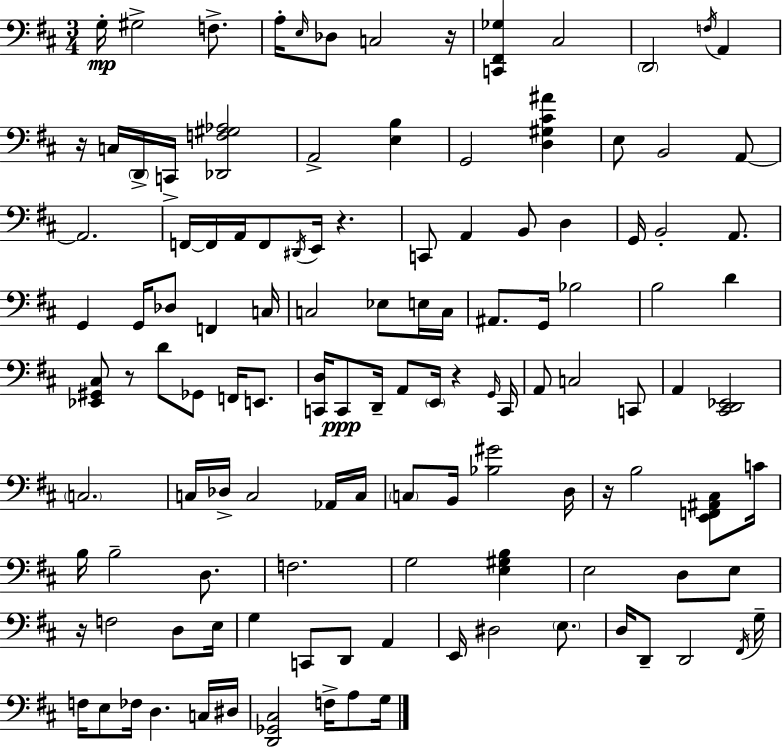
X:1
T:
M:3/4
L:1/8
K:D clef=bass
!mp!.G,/2 !accent!^G,4 !accent!=F,3/2 | .A,/2 {E,/2} _D, =C,4 z/2 | [=C,,F,,_G,]2 ^C,4 | D,,4 {/=F,/2} A,,2 |
z/2 =C,/2 !accent!D,,/2 !accent!=C,,/2 [_D,,=F,^G,_A,]4 | !accent!A,,4 [E,B,]2 | G,,4 [D,^G,C^A]2 | E, B,,4 A,,- |
A,,6 | =F,,/2- =F,,/2 A,,/2 =F,, {/^D,,/2} E,,/2 z3 | =C,, A,,2 B,, D,2 | G,,/2 .B,,4 A,,3/2 |
G,,2 G,,/2 _D, =F,,2 =C,/2 | =C,4 _E, =E,/2 =C,/2 | ^A,,3/2 G,,/2 _B,4 | B,4 D2 |
[_E,,^G,,C,] z D _G,, =F,,/2 =E,,3/2 | [=C,,D,]/2 !ppp!=C,, !tenuto!D,,/2 A,, E,,/2 z2 {G,,/2} =C,,/2 | A,, =C,4 =C,, | A,,2 [C,,D,,_E,,]4 |
=C,6 | =C,/2 !accent!_D,/2 =C,4 _A,,/2 =C,/2 | =C, B,,/2 [_B,^G]4 D,/2 | z/2 B,4 [E,,=F,,^A,,C,] =C/2 |
B,/2 !tenuto!B,4 D,3/2 | =F,6 | G,4 [E,^G,B,]2 | E,4 D, E, |
z/2 =F,4 D, E,/2 | G,2 =C,, D,, A,,2 | E,,/2 ^D,4 E,3/2 | D,/2 !tenuto!D,, D,,4 {/F,,/2} !tenuto!G,/2 |
=F,/2 E, _F,/2 D,3 =C,/2 ^D,/2 | [D,,_G,,C,]4 !accent!=F,/2 A, =G,/2 |]